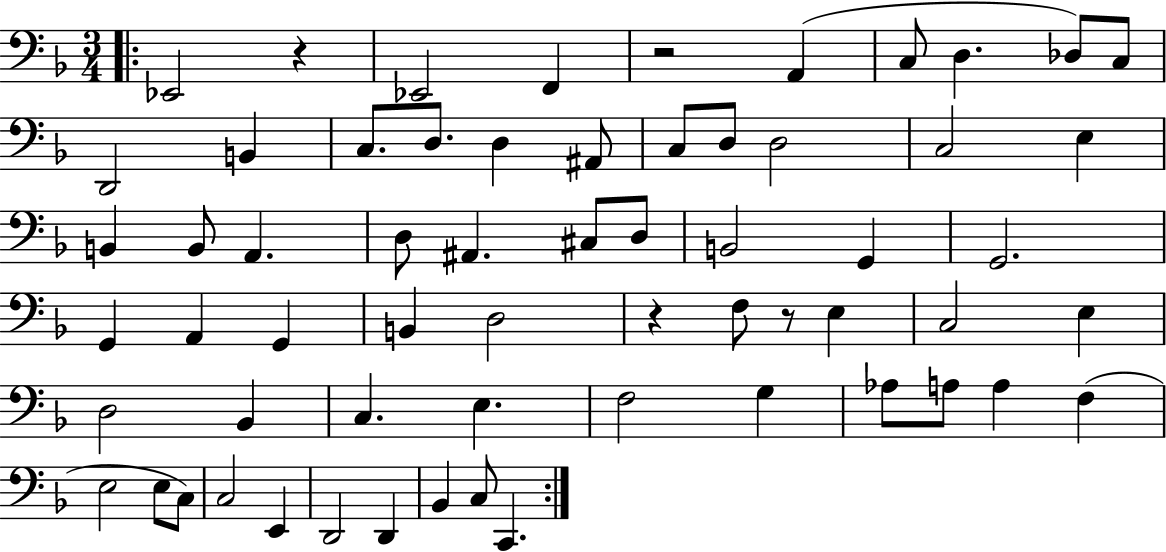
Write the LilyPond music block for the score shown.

{
  \clef bass
  \numericTimeSignature
  \time 3/4
  \key f \major
  \repeat volta 2 { \bar ".|:" ees,2 r4 | ees,2 f,4 | r2 a,4( | c8 d4. des8) c8 | \break d,2 b,4 | c8. d8. d4 ais,8 | c8 d8 d2 | c2 e4 | \break b,4 b,8 a,4. | d8 ais,4. cis8 d8 | b,2 g,4 | g,2. | \break g,4 a,4 g,4 | b,4 d2 | r4 f8 r8 e4 | c2 e4 | \break d2 bes,4 | c4. e4. | f2 g4 | aes8 a8 a4 f4( | \break e2 e8 c8) | c2 e,4 | d,2 d,4 | bes,4 c8 c,4. | \break }
}